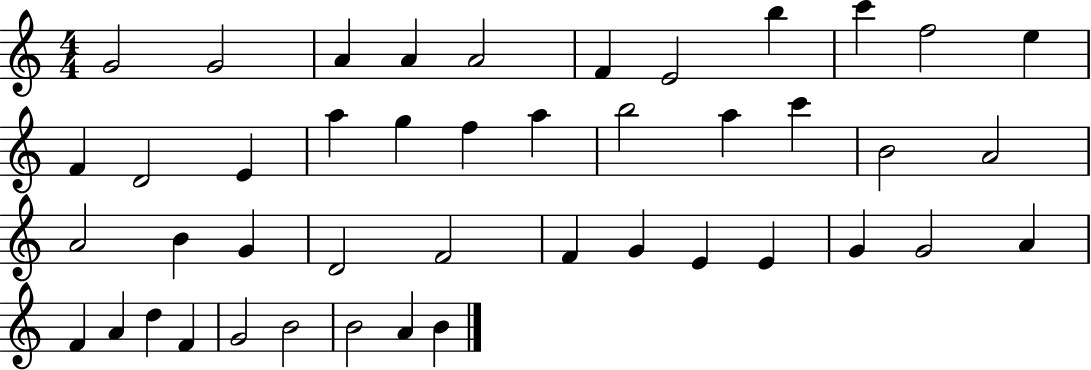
G4/h G4/h A4/q A4/q A4/h F4/q E4/h B5/q C6/q F5/h E5/q F4/q D4/h E4/q A5/q G5/q F5/q A5/q B5/h A5/q C6/q B4/h A4/h A4/h B4/q G4/q D4/h F4/h F4/q G4/q E4/q E4/q G4/q G4/h A4/q F4/q A4/q D5/q F4/q G4/h B4/h B4/h A4/q B4/q